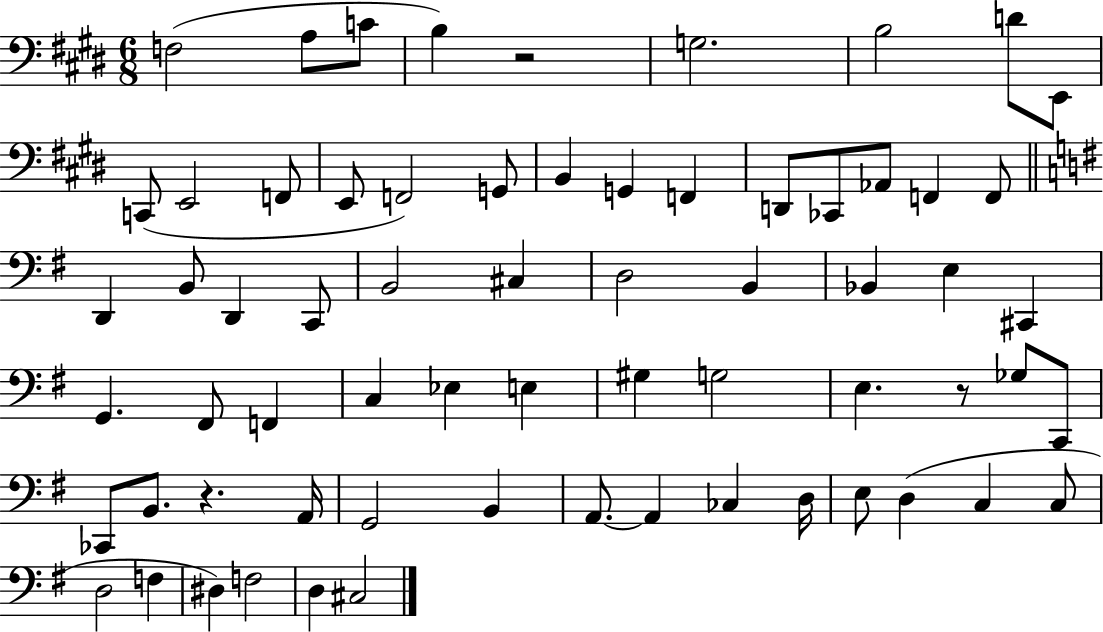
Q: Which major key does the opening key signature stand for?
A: E major